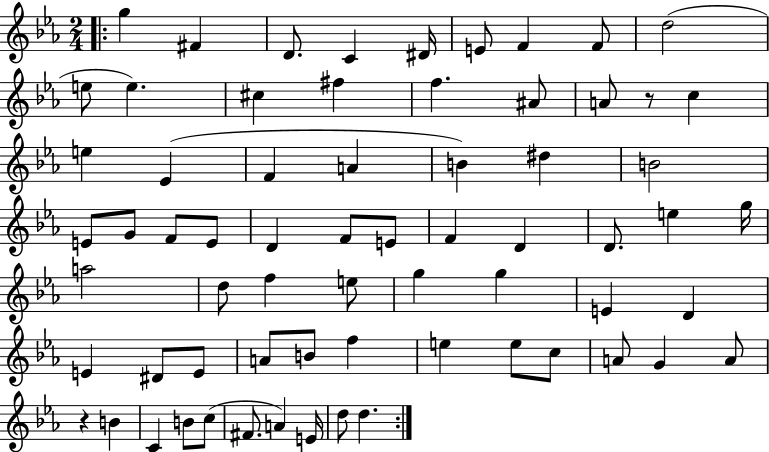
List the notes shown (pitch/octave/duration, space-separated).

G5/q F#4/q D4/e. C4/q D#4/s E4/e F4/q F4/e D5/h E5/e E5/q. C#5/q F#5/q F5/q. A#4/e A4/e R/e C5/q E5/q Eb4/q F4/q A4/q B4/q D#5/q B4/h E4/e G4/e F4/e E4/e D4/q F4/e E4/e F4/q D4/q D4/e. E5/q G5/s A5/h D5/e F5/q E5/e G5/q G5/q E4/q D4/q E4/q D#4/e E4/e A4/e B4/e F5/q E5/q E5/e C5/e A4/e G4/q A4/e R/q B4/q C4/q B4/e C5/e F#4/e. A4/q E4/s D5/e D5/q.